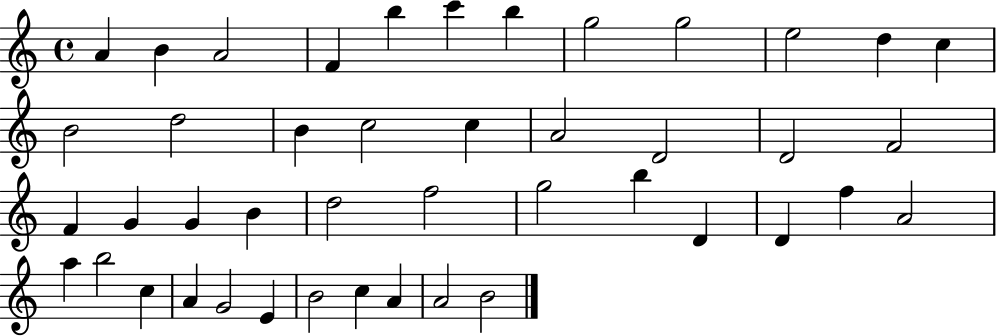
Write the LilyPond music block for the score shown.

{
  \clef treble
  \time 4/4
  \defaultTimeSignature
  \key c \major
  a'4 b'4 a'2 | f'4 b''4 c'''4 b''4 | g''2 g''2 | e''2 d''4 c''4 | \break b'2 d''2 | b'4 c''2 c''4 | a'2 d'2 | d'2 f'2 | \break f'4 g'4 g'4 b'4 | d''2 f''2 | g''2 b''4 d'4 | d'4 f''4 a'2 | \break a''4 b''2 c''4 | a'4 g'2 e'4 | b'2 c''4 a'4 | a'2 b'2 | \break \bar "|."
}